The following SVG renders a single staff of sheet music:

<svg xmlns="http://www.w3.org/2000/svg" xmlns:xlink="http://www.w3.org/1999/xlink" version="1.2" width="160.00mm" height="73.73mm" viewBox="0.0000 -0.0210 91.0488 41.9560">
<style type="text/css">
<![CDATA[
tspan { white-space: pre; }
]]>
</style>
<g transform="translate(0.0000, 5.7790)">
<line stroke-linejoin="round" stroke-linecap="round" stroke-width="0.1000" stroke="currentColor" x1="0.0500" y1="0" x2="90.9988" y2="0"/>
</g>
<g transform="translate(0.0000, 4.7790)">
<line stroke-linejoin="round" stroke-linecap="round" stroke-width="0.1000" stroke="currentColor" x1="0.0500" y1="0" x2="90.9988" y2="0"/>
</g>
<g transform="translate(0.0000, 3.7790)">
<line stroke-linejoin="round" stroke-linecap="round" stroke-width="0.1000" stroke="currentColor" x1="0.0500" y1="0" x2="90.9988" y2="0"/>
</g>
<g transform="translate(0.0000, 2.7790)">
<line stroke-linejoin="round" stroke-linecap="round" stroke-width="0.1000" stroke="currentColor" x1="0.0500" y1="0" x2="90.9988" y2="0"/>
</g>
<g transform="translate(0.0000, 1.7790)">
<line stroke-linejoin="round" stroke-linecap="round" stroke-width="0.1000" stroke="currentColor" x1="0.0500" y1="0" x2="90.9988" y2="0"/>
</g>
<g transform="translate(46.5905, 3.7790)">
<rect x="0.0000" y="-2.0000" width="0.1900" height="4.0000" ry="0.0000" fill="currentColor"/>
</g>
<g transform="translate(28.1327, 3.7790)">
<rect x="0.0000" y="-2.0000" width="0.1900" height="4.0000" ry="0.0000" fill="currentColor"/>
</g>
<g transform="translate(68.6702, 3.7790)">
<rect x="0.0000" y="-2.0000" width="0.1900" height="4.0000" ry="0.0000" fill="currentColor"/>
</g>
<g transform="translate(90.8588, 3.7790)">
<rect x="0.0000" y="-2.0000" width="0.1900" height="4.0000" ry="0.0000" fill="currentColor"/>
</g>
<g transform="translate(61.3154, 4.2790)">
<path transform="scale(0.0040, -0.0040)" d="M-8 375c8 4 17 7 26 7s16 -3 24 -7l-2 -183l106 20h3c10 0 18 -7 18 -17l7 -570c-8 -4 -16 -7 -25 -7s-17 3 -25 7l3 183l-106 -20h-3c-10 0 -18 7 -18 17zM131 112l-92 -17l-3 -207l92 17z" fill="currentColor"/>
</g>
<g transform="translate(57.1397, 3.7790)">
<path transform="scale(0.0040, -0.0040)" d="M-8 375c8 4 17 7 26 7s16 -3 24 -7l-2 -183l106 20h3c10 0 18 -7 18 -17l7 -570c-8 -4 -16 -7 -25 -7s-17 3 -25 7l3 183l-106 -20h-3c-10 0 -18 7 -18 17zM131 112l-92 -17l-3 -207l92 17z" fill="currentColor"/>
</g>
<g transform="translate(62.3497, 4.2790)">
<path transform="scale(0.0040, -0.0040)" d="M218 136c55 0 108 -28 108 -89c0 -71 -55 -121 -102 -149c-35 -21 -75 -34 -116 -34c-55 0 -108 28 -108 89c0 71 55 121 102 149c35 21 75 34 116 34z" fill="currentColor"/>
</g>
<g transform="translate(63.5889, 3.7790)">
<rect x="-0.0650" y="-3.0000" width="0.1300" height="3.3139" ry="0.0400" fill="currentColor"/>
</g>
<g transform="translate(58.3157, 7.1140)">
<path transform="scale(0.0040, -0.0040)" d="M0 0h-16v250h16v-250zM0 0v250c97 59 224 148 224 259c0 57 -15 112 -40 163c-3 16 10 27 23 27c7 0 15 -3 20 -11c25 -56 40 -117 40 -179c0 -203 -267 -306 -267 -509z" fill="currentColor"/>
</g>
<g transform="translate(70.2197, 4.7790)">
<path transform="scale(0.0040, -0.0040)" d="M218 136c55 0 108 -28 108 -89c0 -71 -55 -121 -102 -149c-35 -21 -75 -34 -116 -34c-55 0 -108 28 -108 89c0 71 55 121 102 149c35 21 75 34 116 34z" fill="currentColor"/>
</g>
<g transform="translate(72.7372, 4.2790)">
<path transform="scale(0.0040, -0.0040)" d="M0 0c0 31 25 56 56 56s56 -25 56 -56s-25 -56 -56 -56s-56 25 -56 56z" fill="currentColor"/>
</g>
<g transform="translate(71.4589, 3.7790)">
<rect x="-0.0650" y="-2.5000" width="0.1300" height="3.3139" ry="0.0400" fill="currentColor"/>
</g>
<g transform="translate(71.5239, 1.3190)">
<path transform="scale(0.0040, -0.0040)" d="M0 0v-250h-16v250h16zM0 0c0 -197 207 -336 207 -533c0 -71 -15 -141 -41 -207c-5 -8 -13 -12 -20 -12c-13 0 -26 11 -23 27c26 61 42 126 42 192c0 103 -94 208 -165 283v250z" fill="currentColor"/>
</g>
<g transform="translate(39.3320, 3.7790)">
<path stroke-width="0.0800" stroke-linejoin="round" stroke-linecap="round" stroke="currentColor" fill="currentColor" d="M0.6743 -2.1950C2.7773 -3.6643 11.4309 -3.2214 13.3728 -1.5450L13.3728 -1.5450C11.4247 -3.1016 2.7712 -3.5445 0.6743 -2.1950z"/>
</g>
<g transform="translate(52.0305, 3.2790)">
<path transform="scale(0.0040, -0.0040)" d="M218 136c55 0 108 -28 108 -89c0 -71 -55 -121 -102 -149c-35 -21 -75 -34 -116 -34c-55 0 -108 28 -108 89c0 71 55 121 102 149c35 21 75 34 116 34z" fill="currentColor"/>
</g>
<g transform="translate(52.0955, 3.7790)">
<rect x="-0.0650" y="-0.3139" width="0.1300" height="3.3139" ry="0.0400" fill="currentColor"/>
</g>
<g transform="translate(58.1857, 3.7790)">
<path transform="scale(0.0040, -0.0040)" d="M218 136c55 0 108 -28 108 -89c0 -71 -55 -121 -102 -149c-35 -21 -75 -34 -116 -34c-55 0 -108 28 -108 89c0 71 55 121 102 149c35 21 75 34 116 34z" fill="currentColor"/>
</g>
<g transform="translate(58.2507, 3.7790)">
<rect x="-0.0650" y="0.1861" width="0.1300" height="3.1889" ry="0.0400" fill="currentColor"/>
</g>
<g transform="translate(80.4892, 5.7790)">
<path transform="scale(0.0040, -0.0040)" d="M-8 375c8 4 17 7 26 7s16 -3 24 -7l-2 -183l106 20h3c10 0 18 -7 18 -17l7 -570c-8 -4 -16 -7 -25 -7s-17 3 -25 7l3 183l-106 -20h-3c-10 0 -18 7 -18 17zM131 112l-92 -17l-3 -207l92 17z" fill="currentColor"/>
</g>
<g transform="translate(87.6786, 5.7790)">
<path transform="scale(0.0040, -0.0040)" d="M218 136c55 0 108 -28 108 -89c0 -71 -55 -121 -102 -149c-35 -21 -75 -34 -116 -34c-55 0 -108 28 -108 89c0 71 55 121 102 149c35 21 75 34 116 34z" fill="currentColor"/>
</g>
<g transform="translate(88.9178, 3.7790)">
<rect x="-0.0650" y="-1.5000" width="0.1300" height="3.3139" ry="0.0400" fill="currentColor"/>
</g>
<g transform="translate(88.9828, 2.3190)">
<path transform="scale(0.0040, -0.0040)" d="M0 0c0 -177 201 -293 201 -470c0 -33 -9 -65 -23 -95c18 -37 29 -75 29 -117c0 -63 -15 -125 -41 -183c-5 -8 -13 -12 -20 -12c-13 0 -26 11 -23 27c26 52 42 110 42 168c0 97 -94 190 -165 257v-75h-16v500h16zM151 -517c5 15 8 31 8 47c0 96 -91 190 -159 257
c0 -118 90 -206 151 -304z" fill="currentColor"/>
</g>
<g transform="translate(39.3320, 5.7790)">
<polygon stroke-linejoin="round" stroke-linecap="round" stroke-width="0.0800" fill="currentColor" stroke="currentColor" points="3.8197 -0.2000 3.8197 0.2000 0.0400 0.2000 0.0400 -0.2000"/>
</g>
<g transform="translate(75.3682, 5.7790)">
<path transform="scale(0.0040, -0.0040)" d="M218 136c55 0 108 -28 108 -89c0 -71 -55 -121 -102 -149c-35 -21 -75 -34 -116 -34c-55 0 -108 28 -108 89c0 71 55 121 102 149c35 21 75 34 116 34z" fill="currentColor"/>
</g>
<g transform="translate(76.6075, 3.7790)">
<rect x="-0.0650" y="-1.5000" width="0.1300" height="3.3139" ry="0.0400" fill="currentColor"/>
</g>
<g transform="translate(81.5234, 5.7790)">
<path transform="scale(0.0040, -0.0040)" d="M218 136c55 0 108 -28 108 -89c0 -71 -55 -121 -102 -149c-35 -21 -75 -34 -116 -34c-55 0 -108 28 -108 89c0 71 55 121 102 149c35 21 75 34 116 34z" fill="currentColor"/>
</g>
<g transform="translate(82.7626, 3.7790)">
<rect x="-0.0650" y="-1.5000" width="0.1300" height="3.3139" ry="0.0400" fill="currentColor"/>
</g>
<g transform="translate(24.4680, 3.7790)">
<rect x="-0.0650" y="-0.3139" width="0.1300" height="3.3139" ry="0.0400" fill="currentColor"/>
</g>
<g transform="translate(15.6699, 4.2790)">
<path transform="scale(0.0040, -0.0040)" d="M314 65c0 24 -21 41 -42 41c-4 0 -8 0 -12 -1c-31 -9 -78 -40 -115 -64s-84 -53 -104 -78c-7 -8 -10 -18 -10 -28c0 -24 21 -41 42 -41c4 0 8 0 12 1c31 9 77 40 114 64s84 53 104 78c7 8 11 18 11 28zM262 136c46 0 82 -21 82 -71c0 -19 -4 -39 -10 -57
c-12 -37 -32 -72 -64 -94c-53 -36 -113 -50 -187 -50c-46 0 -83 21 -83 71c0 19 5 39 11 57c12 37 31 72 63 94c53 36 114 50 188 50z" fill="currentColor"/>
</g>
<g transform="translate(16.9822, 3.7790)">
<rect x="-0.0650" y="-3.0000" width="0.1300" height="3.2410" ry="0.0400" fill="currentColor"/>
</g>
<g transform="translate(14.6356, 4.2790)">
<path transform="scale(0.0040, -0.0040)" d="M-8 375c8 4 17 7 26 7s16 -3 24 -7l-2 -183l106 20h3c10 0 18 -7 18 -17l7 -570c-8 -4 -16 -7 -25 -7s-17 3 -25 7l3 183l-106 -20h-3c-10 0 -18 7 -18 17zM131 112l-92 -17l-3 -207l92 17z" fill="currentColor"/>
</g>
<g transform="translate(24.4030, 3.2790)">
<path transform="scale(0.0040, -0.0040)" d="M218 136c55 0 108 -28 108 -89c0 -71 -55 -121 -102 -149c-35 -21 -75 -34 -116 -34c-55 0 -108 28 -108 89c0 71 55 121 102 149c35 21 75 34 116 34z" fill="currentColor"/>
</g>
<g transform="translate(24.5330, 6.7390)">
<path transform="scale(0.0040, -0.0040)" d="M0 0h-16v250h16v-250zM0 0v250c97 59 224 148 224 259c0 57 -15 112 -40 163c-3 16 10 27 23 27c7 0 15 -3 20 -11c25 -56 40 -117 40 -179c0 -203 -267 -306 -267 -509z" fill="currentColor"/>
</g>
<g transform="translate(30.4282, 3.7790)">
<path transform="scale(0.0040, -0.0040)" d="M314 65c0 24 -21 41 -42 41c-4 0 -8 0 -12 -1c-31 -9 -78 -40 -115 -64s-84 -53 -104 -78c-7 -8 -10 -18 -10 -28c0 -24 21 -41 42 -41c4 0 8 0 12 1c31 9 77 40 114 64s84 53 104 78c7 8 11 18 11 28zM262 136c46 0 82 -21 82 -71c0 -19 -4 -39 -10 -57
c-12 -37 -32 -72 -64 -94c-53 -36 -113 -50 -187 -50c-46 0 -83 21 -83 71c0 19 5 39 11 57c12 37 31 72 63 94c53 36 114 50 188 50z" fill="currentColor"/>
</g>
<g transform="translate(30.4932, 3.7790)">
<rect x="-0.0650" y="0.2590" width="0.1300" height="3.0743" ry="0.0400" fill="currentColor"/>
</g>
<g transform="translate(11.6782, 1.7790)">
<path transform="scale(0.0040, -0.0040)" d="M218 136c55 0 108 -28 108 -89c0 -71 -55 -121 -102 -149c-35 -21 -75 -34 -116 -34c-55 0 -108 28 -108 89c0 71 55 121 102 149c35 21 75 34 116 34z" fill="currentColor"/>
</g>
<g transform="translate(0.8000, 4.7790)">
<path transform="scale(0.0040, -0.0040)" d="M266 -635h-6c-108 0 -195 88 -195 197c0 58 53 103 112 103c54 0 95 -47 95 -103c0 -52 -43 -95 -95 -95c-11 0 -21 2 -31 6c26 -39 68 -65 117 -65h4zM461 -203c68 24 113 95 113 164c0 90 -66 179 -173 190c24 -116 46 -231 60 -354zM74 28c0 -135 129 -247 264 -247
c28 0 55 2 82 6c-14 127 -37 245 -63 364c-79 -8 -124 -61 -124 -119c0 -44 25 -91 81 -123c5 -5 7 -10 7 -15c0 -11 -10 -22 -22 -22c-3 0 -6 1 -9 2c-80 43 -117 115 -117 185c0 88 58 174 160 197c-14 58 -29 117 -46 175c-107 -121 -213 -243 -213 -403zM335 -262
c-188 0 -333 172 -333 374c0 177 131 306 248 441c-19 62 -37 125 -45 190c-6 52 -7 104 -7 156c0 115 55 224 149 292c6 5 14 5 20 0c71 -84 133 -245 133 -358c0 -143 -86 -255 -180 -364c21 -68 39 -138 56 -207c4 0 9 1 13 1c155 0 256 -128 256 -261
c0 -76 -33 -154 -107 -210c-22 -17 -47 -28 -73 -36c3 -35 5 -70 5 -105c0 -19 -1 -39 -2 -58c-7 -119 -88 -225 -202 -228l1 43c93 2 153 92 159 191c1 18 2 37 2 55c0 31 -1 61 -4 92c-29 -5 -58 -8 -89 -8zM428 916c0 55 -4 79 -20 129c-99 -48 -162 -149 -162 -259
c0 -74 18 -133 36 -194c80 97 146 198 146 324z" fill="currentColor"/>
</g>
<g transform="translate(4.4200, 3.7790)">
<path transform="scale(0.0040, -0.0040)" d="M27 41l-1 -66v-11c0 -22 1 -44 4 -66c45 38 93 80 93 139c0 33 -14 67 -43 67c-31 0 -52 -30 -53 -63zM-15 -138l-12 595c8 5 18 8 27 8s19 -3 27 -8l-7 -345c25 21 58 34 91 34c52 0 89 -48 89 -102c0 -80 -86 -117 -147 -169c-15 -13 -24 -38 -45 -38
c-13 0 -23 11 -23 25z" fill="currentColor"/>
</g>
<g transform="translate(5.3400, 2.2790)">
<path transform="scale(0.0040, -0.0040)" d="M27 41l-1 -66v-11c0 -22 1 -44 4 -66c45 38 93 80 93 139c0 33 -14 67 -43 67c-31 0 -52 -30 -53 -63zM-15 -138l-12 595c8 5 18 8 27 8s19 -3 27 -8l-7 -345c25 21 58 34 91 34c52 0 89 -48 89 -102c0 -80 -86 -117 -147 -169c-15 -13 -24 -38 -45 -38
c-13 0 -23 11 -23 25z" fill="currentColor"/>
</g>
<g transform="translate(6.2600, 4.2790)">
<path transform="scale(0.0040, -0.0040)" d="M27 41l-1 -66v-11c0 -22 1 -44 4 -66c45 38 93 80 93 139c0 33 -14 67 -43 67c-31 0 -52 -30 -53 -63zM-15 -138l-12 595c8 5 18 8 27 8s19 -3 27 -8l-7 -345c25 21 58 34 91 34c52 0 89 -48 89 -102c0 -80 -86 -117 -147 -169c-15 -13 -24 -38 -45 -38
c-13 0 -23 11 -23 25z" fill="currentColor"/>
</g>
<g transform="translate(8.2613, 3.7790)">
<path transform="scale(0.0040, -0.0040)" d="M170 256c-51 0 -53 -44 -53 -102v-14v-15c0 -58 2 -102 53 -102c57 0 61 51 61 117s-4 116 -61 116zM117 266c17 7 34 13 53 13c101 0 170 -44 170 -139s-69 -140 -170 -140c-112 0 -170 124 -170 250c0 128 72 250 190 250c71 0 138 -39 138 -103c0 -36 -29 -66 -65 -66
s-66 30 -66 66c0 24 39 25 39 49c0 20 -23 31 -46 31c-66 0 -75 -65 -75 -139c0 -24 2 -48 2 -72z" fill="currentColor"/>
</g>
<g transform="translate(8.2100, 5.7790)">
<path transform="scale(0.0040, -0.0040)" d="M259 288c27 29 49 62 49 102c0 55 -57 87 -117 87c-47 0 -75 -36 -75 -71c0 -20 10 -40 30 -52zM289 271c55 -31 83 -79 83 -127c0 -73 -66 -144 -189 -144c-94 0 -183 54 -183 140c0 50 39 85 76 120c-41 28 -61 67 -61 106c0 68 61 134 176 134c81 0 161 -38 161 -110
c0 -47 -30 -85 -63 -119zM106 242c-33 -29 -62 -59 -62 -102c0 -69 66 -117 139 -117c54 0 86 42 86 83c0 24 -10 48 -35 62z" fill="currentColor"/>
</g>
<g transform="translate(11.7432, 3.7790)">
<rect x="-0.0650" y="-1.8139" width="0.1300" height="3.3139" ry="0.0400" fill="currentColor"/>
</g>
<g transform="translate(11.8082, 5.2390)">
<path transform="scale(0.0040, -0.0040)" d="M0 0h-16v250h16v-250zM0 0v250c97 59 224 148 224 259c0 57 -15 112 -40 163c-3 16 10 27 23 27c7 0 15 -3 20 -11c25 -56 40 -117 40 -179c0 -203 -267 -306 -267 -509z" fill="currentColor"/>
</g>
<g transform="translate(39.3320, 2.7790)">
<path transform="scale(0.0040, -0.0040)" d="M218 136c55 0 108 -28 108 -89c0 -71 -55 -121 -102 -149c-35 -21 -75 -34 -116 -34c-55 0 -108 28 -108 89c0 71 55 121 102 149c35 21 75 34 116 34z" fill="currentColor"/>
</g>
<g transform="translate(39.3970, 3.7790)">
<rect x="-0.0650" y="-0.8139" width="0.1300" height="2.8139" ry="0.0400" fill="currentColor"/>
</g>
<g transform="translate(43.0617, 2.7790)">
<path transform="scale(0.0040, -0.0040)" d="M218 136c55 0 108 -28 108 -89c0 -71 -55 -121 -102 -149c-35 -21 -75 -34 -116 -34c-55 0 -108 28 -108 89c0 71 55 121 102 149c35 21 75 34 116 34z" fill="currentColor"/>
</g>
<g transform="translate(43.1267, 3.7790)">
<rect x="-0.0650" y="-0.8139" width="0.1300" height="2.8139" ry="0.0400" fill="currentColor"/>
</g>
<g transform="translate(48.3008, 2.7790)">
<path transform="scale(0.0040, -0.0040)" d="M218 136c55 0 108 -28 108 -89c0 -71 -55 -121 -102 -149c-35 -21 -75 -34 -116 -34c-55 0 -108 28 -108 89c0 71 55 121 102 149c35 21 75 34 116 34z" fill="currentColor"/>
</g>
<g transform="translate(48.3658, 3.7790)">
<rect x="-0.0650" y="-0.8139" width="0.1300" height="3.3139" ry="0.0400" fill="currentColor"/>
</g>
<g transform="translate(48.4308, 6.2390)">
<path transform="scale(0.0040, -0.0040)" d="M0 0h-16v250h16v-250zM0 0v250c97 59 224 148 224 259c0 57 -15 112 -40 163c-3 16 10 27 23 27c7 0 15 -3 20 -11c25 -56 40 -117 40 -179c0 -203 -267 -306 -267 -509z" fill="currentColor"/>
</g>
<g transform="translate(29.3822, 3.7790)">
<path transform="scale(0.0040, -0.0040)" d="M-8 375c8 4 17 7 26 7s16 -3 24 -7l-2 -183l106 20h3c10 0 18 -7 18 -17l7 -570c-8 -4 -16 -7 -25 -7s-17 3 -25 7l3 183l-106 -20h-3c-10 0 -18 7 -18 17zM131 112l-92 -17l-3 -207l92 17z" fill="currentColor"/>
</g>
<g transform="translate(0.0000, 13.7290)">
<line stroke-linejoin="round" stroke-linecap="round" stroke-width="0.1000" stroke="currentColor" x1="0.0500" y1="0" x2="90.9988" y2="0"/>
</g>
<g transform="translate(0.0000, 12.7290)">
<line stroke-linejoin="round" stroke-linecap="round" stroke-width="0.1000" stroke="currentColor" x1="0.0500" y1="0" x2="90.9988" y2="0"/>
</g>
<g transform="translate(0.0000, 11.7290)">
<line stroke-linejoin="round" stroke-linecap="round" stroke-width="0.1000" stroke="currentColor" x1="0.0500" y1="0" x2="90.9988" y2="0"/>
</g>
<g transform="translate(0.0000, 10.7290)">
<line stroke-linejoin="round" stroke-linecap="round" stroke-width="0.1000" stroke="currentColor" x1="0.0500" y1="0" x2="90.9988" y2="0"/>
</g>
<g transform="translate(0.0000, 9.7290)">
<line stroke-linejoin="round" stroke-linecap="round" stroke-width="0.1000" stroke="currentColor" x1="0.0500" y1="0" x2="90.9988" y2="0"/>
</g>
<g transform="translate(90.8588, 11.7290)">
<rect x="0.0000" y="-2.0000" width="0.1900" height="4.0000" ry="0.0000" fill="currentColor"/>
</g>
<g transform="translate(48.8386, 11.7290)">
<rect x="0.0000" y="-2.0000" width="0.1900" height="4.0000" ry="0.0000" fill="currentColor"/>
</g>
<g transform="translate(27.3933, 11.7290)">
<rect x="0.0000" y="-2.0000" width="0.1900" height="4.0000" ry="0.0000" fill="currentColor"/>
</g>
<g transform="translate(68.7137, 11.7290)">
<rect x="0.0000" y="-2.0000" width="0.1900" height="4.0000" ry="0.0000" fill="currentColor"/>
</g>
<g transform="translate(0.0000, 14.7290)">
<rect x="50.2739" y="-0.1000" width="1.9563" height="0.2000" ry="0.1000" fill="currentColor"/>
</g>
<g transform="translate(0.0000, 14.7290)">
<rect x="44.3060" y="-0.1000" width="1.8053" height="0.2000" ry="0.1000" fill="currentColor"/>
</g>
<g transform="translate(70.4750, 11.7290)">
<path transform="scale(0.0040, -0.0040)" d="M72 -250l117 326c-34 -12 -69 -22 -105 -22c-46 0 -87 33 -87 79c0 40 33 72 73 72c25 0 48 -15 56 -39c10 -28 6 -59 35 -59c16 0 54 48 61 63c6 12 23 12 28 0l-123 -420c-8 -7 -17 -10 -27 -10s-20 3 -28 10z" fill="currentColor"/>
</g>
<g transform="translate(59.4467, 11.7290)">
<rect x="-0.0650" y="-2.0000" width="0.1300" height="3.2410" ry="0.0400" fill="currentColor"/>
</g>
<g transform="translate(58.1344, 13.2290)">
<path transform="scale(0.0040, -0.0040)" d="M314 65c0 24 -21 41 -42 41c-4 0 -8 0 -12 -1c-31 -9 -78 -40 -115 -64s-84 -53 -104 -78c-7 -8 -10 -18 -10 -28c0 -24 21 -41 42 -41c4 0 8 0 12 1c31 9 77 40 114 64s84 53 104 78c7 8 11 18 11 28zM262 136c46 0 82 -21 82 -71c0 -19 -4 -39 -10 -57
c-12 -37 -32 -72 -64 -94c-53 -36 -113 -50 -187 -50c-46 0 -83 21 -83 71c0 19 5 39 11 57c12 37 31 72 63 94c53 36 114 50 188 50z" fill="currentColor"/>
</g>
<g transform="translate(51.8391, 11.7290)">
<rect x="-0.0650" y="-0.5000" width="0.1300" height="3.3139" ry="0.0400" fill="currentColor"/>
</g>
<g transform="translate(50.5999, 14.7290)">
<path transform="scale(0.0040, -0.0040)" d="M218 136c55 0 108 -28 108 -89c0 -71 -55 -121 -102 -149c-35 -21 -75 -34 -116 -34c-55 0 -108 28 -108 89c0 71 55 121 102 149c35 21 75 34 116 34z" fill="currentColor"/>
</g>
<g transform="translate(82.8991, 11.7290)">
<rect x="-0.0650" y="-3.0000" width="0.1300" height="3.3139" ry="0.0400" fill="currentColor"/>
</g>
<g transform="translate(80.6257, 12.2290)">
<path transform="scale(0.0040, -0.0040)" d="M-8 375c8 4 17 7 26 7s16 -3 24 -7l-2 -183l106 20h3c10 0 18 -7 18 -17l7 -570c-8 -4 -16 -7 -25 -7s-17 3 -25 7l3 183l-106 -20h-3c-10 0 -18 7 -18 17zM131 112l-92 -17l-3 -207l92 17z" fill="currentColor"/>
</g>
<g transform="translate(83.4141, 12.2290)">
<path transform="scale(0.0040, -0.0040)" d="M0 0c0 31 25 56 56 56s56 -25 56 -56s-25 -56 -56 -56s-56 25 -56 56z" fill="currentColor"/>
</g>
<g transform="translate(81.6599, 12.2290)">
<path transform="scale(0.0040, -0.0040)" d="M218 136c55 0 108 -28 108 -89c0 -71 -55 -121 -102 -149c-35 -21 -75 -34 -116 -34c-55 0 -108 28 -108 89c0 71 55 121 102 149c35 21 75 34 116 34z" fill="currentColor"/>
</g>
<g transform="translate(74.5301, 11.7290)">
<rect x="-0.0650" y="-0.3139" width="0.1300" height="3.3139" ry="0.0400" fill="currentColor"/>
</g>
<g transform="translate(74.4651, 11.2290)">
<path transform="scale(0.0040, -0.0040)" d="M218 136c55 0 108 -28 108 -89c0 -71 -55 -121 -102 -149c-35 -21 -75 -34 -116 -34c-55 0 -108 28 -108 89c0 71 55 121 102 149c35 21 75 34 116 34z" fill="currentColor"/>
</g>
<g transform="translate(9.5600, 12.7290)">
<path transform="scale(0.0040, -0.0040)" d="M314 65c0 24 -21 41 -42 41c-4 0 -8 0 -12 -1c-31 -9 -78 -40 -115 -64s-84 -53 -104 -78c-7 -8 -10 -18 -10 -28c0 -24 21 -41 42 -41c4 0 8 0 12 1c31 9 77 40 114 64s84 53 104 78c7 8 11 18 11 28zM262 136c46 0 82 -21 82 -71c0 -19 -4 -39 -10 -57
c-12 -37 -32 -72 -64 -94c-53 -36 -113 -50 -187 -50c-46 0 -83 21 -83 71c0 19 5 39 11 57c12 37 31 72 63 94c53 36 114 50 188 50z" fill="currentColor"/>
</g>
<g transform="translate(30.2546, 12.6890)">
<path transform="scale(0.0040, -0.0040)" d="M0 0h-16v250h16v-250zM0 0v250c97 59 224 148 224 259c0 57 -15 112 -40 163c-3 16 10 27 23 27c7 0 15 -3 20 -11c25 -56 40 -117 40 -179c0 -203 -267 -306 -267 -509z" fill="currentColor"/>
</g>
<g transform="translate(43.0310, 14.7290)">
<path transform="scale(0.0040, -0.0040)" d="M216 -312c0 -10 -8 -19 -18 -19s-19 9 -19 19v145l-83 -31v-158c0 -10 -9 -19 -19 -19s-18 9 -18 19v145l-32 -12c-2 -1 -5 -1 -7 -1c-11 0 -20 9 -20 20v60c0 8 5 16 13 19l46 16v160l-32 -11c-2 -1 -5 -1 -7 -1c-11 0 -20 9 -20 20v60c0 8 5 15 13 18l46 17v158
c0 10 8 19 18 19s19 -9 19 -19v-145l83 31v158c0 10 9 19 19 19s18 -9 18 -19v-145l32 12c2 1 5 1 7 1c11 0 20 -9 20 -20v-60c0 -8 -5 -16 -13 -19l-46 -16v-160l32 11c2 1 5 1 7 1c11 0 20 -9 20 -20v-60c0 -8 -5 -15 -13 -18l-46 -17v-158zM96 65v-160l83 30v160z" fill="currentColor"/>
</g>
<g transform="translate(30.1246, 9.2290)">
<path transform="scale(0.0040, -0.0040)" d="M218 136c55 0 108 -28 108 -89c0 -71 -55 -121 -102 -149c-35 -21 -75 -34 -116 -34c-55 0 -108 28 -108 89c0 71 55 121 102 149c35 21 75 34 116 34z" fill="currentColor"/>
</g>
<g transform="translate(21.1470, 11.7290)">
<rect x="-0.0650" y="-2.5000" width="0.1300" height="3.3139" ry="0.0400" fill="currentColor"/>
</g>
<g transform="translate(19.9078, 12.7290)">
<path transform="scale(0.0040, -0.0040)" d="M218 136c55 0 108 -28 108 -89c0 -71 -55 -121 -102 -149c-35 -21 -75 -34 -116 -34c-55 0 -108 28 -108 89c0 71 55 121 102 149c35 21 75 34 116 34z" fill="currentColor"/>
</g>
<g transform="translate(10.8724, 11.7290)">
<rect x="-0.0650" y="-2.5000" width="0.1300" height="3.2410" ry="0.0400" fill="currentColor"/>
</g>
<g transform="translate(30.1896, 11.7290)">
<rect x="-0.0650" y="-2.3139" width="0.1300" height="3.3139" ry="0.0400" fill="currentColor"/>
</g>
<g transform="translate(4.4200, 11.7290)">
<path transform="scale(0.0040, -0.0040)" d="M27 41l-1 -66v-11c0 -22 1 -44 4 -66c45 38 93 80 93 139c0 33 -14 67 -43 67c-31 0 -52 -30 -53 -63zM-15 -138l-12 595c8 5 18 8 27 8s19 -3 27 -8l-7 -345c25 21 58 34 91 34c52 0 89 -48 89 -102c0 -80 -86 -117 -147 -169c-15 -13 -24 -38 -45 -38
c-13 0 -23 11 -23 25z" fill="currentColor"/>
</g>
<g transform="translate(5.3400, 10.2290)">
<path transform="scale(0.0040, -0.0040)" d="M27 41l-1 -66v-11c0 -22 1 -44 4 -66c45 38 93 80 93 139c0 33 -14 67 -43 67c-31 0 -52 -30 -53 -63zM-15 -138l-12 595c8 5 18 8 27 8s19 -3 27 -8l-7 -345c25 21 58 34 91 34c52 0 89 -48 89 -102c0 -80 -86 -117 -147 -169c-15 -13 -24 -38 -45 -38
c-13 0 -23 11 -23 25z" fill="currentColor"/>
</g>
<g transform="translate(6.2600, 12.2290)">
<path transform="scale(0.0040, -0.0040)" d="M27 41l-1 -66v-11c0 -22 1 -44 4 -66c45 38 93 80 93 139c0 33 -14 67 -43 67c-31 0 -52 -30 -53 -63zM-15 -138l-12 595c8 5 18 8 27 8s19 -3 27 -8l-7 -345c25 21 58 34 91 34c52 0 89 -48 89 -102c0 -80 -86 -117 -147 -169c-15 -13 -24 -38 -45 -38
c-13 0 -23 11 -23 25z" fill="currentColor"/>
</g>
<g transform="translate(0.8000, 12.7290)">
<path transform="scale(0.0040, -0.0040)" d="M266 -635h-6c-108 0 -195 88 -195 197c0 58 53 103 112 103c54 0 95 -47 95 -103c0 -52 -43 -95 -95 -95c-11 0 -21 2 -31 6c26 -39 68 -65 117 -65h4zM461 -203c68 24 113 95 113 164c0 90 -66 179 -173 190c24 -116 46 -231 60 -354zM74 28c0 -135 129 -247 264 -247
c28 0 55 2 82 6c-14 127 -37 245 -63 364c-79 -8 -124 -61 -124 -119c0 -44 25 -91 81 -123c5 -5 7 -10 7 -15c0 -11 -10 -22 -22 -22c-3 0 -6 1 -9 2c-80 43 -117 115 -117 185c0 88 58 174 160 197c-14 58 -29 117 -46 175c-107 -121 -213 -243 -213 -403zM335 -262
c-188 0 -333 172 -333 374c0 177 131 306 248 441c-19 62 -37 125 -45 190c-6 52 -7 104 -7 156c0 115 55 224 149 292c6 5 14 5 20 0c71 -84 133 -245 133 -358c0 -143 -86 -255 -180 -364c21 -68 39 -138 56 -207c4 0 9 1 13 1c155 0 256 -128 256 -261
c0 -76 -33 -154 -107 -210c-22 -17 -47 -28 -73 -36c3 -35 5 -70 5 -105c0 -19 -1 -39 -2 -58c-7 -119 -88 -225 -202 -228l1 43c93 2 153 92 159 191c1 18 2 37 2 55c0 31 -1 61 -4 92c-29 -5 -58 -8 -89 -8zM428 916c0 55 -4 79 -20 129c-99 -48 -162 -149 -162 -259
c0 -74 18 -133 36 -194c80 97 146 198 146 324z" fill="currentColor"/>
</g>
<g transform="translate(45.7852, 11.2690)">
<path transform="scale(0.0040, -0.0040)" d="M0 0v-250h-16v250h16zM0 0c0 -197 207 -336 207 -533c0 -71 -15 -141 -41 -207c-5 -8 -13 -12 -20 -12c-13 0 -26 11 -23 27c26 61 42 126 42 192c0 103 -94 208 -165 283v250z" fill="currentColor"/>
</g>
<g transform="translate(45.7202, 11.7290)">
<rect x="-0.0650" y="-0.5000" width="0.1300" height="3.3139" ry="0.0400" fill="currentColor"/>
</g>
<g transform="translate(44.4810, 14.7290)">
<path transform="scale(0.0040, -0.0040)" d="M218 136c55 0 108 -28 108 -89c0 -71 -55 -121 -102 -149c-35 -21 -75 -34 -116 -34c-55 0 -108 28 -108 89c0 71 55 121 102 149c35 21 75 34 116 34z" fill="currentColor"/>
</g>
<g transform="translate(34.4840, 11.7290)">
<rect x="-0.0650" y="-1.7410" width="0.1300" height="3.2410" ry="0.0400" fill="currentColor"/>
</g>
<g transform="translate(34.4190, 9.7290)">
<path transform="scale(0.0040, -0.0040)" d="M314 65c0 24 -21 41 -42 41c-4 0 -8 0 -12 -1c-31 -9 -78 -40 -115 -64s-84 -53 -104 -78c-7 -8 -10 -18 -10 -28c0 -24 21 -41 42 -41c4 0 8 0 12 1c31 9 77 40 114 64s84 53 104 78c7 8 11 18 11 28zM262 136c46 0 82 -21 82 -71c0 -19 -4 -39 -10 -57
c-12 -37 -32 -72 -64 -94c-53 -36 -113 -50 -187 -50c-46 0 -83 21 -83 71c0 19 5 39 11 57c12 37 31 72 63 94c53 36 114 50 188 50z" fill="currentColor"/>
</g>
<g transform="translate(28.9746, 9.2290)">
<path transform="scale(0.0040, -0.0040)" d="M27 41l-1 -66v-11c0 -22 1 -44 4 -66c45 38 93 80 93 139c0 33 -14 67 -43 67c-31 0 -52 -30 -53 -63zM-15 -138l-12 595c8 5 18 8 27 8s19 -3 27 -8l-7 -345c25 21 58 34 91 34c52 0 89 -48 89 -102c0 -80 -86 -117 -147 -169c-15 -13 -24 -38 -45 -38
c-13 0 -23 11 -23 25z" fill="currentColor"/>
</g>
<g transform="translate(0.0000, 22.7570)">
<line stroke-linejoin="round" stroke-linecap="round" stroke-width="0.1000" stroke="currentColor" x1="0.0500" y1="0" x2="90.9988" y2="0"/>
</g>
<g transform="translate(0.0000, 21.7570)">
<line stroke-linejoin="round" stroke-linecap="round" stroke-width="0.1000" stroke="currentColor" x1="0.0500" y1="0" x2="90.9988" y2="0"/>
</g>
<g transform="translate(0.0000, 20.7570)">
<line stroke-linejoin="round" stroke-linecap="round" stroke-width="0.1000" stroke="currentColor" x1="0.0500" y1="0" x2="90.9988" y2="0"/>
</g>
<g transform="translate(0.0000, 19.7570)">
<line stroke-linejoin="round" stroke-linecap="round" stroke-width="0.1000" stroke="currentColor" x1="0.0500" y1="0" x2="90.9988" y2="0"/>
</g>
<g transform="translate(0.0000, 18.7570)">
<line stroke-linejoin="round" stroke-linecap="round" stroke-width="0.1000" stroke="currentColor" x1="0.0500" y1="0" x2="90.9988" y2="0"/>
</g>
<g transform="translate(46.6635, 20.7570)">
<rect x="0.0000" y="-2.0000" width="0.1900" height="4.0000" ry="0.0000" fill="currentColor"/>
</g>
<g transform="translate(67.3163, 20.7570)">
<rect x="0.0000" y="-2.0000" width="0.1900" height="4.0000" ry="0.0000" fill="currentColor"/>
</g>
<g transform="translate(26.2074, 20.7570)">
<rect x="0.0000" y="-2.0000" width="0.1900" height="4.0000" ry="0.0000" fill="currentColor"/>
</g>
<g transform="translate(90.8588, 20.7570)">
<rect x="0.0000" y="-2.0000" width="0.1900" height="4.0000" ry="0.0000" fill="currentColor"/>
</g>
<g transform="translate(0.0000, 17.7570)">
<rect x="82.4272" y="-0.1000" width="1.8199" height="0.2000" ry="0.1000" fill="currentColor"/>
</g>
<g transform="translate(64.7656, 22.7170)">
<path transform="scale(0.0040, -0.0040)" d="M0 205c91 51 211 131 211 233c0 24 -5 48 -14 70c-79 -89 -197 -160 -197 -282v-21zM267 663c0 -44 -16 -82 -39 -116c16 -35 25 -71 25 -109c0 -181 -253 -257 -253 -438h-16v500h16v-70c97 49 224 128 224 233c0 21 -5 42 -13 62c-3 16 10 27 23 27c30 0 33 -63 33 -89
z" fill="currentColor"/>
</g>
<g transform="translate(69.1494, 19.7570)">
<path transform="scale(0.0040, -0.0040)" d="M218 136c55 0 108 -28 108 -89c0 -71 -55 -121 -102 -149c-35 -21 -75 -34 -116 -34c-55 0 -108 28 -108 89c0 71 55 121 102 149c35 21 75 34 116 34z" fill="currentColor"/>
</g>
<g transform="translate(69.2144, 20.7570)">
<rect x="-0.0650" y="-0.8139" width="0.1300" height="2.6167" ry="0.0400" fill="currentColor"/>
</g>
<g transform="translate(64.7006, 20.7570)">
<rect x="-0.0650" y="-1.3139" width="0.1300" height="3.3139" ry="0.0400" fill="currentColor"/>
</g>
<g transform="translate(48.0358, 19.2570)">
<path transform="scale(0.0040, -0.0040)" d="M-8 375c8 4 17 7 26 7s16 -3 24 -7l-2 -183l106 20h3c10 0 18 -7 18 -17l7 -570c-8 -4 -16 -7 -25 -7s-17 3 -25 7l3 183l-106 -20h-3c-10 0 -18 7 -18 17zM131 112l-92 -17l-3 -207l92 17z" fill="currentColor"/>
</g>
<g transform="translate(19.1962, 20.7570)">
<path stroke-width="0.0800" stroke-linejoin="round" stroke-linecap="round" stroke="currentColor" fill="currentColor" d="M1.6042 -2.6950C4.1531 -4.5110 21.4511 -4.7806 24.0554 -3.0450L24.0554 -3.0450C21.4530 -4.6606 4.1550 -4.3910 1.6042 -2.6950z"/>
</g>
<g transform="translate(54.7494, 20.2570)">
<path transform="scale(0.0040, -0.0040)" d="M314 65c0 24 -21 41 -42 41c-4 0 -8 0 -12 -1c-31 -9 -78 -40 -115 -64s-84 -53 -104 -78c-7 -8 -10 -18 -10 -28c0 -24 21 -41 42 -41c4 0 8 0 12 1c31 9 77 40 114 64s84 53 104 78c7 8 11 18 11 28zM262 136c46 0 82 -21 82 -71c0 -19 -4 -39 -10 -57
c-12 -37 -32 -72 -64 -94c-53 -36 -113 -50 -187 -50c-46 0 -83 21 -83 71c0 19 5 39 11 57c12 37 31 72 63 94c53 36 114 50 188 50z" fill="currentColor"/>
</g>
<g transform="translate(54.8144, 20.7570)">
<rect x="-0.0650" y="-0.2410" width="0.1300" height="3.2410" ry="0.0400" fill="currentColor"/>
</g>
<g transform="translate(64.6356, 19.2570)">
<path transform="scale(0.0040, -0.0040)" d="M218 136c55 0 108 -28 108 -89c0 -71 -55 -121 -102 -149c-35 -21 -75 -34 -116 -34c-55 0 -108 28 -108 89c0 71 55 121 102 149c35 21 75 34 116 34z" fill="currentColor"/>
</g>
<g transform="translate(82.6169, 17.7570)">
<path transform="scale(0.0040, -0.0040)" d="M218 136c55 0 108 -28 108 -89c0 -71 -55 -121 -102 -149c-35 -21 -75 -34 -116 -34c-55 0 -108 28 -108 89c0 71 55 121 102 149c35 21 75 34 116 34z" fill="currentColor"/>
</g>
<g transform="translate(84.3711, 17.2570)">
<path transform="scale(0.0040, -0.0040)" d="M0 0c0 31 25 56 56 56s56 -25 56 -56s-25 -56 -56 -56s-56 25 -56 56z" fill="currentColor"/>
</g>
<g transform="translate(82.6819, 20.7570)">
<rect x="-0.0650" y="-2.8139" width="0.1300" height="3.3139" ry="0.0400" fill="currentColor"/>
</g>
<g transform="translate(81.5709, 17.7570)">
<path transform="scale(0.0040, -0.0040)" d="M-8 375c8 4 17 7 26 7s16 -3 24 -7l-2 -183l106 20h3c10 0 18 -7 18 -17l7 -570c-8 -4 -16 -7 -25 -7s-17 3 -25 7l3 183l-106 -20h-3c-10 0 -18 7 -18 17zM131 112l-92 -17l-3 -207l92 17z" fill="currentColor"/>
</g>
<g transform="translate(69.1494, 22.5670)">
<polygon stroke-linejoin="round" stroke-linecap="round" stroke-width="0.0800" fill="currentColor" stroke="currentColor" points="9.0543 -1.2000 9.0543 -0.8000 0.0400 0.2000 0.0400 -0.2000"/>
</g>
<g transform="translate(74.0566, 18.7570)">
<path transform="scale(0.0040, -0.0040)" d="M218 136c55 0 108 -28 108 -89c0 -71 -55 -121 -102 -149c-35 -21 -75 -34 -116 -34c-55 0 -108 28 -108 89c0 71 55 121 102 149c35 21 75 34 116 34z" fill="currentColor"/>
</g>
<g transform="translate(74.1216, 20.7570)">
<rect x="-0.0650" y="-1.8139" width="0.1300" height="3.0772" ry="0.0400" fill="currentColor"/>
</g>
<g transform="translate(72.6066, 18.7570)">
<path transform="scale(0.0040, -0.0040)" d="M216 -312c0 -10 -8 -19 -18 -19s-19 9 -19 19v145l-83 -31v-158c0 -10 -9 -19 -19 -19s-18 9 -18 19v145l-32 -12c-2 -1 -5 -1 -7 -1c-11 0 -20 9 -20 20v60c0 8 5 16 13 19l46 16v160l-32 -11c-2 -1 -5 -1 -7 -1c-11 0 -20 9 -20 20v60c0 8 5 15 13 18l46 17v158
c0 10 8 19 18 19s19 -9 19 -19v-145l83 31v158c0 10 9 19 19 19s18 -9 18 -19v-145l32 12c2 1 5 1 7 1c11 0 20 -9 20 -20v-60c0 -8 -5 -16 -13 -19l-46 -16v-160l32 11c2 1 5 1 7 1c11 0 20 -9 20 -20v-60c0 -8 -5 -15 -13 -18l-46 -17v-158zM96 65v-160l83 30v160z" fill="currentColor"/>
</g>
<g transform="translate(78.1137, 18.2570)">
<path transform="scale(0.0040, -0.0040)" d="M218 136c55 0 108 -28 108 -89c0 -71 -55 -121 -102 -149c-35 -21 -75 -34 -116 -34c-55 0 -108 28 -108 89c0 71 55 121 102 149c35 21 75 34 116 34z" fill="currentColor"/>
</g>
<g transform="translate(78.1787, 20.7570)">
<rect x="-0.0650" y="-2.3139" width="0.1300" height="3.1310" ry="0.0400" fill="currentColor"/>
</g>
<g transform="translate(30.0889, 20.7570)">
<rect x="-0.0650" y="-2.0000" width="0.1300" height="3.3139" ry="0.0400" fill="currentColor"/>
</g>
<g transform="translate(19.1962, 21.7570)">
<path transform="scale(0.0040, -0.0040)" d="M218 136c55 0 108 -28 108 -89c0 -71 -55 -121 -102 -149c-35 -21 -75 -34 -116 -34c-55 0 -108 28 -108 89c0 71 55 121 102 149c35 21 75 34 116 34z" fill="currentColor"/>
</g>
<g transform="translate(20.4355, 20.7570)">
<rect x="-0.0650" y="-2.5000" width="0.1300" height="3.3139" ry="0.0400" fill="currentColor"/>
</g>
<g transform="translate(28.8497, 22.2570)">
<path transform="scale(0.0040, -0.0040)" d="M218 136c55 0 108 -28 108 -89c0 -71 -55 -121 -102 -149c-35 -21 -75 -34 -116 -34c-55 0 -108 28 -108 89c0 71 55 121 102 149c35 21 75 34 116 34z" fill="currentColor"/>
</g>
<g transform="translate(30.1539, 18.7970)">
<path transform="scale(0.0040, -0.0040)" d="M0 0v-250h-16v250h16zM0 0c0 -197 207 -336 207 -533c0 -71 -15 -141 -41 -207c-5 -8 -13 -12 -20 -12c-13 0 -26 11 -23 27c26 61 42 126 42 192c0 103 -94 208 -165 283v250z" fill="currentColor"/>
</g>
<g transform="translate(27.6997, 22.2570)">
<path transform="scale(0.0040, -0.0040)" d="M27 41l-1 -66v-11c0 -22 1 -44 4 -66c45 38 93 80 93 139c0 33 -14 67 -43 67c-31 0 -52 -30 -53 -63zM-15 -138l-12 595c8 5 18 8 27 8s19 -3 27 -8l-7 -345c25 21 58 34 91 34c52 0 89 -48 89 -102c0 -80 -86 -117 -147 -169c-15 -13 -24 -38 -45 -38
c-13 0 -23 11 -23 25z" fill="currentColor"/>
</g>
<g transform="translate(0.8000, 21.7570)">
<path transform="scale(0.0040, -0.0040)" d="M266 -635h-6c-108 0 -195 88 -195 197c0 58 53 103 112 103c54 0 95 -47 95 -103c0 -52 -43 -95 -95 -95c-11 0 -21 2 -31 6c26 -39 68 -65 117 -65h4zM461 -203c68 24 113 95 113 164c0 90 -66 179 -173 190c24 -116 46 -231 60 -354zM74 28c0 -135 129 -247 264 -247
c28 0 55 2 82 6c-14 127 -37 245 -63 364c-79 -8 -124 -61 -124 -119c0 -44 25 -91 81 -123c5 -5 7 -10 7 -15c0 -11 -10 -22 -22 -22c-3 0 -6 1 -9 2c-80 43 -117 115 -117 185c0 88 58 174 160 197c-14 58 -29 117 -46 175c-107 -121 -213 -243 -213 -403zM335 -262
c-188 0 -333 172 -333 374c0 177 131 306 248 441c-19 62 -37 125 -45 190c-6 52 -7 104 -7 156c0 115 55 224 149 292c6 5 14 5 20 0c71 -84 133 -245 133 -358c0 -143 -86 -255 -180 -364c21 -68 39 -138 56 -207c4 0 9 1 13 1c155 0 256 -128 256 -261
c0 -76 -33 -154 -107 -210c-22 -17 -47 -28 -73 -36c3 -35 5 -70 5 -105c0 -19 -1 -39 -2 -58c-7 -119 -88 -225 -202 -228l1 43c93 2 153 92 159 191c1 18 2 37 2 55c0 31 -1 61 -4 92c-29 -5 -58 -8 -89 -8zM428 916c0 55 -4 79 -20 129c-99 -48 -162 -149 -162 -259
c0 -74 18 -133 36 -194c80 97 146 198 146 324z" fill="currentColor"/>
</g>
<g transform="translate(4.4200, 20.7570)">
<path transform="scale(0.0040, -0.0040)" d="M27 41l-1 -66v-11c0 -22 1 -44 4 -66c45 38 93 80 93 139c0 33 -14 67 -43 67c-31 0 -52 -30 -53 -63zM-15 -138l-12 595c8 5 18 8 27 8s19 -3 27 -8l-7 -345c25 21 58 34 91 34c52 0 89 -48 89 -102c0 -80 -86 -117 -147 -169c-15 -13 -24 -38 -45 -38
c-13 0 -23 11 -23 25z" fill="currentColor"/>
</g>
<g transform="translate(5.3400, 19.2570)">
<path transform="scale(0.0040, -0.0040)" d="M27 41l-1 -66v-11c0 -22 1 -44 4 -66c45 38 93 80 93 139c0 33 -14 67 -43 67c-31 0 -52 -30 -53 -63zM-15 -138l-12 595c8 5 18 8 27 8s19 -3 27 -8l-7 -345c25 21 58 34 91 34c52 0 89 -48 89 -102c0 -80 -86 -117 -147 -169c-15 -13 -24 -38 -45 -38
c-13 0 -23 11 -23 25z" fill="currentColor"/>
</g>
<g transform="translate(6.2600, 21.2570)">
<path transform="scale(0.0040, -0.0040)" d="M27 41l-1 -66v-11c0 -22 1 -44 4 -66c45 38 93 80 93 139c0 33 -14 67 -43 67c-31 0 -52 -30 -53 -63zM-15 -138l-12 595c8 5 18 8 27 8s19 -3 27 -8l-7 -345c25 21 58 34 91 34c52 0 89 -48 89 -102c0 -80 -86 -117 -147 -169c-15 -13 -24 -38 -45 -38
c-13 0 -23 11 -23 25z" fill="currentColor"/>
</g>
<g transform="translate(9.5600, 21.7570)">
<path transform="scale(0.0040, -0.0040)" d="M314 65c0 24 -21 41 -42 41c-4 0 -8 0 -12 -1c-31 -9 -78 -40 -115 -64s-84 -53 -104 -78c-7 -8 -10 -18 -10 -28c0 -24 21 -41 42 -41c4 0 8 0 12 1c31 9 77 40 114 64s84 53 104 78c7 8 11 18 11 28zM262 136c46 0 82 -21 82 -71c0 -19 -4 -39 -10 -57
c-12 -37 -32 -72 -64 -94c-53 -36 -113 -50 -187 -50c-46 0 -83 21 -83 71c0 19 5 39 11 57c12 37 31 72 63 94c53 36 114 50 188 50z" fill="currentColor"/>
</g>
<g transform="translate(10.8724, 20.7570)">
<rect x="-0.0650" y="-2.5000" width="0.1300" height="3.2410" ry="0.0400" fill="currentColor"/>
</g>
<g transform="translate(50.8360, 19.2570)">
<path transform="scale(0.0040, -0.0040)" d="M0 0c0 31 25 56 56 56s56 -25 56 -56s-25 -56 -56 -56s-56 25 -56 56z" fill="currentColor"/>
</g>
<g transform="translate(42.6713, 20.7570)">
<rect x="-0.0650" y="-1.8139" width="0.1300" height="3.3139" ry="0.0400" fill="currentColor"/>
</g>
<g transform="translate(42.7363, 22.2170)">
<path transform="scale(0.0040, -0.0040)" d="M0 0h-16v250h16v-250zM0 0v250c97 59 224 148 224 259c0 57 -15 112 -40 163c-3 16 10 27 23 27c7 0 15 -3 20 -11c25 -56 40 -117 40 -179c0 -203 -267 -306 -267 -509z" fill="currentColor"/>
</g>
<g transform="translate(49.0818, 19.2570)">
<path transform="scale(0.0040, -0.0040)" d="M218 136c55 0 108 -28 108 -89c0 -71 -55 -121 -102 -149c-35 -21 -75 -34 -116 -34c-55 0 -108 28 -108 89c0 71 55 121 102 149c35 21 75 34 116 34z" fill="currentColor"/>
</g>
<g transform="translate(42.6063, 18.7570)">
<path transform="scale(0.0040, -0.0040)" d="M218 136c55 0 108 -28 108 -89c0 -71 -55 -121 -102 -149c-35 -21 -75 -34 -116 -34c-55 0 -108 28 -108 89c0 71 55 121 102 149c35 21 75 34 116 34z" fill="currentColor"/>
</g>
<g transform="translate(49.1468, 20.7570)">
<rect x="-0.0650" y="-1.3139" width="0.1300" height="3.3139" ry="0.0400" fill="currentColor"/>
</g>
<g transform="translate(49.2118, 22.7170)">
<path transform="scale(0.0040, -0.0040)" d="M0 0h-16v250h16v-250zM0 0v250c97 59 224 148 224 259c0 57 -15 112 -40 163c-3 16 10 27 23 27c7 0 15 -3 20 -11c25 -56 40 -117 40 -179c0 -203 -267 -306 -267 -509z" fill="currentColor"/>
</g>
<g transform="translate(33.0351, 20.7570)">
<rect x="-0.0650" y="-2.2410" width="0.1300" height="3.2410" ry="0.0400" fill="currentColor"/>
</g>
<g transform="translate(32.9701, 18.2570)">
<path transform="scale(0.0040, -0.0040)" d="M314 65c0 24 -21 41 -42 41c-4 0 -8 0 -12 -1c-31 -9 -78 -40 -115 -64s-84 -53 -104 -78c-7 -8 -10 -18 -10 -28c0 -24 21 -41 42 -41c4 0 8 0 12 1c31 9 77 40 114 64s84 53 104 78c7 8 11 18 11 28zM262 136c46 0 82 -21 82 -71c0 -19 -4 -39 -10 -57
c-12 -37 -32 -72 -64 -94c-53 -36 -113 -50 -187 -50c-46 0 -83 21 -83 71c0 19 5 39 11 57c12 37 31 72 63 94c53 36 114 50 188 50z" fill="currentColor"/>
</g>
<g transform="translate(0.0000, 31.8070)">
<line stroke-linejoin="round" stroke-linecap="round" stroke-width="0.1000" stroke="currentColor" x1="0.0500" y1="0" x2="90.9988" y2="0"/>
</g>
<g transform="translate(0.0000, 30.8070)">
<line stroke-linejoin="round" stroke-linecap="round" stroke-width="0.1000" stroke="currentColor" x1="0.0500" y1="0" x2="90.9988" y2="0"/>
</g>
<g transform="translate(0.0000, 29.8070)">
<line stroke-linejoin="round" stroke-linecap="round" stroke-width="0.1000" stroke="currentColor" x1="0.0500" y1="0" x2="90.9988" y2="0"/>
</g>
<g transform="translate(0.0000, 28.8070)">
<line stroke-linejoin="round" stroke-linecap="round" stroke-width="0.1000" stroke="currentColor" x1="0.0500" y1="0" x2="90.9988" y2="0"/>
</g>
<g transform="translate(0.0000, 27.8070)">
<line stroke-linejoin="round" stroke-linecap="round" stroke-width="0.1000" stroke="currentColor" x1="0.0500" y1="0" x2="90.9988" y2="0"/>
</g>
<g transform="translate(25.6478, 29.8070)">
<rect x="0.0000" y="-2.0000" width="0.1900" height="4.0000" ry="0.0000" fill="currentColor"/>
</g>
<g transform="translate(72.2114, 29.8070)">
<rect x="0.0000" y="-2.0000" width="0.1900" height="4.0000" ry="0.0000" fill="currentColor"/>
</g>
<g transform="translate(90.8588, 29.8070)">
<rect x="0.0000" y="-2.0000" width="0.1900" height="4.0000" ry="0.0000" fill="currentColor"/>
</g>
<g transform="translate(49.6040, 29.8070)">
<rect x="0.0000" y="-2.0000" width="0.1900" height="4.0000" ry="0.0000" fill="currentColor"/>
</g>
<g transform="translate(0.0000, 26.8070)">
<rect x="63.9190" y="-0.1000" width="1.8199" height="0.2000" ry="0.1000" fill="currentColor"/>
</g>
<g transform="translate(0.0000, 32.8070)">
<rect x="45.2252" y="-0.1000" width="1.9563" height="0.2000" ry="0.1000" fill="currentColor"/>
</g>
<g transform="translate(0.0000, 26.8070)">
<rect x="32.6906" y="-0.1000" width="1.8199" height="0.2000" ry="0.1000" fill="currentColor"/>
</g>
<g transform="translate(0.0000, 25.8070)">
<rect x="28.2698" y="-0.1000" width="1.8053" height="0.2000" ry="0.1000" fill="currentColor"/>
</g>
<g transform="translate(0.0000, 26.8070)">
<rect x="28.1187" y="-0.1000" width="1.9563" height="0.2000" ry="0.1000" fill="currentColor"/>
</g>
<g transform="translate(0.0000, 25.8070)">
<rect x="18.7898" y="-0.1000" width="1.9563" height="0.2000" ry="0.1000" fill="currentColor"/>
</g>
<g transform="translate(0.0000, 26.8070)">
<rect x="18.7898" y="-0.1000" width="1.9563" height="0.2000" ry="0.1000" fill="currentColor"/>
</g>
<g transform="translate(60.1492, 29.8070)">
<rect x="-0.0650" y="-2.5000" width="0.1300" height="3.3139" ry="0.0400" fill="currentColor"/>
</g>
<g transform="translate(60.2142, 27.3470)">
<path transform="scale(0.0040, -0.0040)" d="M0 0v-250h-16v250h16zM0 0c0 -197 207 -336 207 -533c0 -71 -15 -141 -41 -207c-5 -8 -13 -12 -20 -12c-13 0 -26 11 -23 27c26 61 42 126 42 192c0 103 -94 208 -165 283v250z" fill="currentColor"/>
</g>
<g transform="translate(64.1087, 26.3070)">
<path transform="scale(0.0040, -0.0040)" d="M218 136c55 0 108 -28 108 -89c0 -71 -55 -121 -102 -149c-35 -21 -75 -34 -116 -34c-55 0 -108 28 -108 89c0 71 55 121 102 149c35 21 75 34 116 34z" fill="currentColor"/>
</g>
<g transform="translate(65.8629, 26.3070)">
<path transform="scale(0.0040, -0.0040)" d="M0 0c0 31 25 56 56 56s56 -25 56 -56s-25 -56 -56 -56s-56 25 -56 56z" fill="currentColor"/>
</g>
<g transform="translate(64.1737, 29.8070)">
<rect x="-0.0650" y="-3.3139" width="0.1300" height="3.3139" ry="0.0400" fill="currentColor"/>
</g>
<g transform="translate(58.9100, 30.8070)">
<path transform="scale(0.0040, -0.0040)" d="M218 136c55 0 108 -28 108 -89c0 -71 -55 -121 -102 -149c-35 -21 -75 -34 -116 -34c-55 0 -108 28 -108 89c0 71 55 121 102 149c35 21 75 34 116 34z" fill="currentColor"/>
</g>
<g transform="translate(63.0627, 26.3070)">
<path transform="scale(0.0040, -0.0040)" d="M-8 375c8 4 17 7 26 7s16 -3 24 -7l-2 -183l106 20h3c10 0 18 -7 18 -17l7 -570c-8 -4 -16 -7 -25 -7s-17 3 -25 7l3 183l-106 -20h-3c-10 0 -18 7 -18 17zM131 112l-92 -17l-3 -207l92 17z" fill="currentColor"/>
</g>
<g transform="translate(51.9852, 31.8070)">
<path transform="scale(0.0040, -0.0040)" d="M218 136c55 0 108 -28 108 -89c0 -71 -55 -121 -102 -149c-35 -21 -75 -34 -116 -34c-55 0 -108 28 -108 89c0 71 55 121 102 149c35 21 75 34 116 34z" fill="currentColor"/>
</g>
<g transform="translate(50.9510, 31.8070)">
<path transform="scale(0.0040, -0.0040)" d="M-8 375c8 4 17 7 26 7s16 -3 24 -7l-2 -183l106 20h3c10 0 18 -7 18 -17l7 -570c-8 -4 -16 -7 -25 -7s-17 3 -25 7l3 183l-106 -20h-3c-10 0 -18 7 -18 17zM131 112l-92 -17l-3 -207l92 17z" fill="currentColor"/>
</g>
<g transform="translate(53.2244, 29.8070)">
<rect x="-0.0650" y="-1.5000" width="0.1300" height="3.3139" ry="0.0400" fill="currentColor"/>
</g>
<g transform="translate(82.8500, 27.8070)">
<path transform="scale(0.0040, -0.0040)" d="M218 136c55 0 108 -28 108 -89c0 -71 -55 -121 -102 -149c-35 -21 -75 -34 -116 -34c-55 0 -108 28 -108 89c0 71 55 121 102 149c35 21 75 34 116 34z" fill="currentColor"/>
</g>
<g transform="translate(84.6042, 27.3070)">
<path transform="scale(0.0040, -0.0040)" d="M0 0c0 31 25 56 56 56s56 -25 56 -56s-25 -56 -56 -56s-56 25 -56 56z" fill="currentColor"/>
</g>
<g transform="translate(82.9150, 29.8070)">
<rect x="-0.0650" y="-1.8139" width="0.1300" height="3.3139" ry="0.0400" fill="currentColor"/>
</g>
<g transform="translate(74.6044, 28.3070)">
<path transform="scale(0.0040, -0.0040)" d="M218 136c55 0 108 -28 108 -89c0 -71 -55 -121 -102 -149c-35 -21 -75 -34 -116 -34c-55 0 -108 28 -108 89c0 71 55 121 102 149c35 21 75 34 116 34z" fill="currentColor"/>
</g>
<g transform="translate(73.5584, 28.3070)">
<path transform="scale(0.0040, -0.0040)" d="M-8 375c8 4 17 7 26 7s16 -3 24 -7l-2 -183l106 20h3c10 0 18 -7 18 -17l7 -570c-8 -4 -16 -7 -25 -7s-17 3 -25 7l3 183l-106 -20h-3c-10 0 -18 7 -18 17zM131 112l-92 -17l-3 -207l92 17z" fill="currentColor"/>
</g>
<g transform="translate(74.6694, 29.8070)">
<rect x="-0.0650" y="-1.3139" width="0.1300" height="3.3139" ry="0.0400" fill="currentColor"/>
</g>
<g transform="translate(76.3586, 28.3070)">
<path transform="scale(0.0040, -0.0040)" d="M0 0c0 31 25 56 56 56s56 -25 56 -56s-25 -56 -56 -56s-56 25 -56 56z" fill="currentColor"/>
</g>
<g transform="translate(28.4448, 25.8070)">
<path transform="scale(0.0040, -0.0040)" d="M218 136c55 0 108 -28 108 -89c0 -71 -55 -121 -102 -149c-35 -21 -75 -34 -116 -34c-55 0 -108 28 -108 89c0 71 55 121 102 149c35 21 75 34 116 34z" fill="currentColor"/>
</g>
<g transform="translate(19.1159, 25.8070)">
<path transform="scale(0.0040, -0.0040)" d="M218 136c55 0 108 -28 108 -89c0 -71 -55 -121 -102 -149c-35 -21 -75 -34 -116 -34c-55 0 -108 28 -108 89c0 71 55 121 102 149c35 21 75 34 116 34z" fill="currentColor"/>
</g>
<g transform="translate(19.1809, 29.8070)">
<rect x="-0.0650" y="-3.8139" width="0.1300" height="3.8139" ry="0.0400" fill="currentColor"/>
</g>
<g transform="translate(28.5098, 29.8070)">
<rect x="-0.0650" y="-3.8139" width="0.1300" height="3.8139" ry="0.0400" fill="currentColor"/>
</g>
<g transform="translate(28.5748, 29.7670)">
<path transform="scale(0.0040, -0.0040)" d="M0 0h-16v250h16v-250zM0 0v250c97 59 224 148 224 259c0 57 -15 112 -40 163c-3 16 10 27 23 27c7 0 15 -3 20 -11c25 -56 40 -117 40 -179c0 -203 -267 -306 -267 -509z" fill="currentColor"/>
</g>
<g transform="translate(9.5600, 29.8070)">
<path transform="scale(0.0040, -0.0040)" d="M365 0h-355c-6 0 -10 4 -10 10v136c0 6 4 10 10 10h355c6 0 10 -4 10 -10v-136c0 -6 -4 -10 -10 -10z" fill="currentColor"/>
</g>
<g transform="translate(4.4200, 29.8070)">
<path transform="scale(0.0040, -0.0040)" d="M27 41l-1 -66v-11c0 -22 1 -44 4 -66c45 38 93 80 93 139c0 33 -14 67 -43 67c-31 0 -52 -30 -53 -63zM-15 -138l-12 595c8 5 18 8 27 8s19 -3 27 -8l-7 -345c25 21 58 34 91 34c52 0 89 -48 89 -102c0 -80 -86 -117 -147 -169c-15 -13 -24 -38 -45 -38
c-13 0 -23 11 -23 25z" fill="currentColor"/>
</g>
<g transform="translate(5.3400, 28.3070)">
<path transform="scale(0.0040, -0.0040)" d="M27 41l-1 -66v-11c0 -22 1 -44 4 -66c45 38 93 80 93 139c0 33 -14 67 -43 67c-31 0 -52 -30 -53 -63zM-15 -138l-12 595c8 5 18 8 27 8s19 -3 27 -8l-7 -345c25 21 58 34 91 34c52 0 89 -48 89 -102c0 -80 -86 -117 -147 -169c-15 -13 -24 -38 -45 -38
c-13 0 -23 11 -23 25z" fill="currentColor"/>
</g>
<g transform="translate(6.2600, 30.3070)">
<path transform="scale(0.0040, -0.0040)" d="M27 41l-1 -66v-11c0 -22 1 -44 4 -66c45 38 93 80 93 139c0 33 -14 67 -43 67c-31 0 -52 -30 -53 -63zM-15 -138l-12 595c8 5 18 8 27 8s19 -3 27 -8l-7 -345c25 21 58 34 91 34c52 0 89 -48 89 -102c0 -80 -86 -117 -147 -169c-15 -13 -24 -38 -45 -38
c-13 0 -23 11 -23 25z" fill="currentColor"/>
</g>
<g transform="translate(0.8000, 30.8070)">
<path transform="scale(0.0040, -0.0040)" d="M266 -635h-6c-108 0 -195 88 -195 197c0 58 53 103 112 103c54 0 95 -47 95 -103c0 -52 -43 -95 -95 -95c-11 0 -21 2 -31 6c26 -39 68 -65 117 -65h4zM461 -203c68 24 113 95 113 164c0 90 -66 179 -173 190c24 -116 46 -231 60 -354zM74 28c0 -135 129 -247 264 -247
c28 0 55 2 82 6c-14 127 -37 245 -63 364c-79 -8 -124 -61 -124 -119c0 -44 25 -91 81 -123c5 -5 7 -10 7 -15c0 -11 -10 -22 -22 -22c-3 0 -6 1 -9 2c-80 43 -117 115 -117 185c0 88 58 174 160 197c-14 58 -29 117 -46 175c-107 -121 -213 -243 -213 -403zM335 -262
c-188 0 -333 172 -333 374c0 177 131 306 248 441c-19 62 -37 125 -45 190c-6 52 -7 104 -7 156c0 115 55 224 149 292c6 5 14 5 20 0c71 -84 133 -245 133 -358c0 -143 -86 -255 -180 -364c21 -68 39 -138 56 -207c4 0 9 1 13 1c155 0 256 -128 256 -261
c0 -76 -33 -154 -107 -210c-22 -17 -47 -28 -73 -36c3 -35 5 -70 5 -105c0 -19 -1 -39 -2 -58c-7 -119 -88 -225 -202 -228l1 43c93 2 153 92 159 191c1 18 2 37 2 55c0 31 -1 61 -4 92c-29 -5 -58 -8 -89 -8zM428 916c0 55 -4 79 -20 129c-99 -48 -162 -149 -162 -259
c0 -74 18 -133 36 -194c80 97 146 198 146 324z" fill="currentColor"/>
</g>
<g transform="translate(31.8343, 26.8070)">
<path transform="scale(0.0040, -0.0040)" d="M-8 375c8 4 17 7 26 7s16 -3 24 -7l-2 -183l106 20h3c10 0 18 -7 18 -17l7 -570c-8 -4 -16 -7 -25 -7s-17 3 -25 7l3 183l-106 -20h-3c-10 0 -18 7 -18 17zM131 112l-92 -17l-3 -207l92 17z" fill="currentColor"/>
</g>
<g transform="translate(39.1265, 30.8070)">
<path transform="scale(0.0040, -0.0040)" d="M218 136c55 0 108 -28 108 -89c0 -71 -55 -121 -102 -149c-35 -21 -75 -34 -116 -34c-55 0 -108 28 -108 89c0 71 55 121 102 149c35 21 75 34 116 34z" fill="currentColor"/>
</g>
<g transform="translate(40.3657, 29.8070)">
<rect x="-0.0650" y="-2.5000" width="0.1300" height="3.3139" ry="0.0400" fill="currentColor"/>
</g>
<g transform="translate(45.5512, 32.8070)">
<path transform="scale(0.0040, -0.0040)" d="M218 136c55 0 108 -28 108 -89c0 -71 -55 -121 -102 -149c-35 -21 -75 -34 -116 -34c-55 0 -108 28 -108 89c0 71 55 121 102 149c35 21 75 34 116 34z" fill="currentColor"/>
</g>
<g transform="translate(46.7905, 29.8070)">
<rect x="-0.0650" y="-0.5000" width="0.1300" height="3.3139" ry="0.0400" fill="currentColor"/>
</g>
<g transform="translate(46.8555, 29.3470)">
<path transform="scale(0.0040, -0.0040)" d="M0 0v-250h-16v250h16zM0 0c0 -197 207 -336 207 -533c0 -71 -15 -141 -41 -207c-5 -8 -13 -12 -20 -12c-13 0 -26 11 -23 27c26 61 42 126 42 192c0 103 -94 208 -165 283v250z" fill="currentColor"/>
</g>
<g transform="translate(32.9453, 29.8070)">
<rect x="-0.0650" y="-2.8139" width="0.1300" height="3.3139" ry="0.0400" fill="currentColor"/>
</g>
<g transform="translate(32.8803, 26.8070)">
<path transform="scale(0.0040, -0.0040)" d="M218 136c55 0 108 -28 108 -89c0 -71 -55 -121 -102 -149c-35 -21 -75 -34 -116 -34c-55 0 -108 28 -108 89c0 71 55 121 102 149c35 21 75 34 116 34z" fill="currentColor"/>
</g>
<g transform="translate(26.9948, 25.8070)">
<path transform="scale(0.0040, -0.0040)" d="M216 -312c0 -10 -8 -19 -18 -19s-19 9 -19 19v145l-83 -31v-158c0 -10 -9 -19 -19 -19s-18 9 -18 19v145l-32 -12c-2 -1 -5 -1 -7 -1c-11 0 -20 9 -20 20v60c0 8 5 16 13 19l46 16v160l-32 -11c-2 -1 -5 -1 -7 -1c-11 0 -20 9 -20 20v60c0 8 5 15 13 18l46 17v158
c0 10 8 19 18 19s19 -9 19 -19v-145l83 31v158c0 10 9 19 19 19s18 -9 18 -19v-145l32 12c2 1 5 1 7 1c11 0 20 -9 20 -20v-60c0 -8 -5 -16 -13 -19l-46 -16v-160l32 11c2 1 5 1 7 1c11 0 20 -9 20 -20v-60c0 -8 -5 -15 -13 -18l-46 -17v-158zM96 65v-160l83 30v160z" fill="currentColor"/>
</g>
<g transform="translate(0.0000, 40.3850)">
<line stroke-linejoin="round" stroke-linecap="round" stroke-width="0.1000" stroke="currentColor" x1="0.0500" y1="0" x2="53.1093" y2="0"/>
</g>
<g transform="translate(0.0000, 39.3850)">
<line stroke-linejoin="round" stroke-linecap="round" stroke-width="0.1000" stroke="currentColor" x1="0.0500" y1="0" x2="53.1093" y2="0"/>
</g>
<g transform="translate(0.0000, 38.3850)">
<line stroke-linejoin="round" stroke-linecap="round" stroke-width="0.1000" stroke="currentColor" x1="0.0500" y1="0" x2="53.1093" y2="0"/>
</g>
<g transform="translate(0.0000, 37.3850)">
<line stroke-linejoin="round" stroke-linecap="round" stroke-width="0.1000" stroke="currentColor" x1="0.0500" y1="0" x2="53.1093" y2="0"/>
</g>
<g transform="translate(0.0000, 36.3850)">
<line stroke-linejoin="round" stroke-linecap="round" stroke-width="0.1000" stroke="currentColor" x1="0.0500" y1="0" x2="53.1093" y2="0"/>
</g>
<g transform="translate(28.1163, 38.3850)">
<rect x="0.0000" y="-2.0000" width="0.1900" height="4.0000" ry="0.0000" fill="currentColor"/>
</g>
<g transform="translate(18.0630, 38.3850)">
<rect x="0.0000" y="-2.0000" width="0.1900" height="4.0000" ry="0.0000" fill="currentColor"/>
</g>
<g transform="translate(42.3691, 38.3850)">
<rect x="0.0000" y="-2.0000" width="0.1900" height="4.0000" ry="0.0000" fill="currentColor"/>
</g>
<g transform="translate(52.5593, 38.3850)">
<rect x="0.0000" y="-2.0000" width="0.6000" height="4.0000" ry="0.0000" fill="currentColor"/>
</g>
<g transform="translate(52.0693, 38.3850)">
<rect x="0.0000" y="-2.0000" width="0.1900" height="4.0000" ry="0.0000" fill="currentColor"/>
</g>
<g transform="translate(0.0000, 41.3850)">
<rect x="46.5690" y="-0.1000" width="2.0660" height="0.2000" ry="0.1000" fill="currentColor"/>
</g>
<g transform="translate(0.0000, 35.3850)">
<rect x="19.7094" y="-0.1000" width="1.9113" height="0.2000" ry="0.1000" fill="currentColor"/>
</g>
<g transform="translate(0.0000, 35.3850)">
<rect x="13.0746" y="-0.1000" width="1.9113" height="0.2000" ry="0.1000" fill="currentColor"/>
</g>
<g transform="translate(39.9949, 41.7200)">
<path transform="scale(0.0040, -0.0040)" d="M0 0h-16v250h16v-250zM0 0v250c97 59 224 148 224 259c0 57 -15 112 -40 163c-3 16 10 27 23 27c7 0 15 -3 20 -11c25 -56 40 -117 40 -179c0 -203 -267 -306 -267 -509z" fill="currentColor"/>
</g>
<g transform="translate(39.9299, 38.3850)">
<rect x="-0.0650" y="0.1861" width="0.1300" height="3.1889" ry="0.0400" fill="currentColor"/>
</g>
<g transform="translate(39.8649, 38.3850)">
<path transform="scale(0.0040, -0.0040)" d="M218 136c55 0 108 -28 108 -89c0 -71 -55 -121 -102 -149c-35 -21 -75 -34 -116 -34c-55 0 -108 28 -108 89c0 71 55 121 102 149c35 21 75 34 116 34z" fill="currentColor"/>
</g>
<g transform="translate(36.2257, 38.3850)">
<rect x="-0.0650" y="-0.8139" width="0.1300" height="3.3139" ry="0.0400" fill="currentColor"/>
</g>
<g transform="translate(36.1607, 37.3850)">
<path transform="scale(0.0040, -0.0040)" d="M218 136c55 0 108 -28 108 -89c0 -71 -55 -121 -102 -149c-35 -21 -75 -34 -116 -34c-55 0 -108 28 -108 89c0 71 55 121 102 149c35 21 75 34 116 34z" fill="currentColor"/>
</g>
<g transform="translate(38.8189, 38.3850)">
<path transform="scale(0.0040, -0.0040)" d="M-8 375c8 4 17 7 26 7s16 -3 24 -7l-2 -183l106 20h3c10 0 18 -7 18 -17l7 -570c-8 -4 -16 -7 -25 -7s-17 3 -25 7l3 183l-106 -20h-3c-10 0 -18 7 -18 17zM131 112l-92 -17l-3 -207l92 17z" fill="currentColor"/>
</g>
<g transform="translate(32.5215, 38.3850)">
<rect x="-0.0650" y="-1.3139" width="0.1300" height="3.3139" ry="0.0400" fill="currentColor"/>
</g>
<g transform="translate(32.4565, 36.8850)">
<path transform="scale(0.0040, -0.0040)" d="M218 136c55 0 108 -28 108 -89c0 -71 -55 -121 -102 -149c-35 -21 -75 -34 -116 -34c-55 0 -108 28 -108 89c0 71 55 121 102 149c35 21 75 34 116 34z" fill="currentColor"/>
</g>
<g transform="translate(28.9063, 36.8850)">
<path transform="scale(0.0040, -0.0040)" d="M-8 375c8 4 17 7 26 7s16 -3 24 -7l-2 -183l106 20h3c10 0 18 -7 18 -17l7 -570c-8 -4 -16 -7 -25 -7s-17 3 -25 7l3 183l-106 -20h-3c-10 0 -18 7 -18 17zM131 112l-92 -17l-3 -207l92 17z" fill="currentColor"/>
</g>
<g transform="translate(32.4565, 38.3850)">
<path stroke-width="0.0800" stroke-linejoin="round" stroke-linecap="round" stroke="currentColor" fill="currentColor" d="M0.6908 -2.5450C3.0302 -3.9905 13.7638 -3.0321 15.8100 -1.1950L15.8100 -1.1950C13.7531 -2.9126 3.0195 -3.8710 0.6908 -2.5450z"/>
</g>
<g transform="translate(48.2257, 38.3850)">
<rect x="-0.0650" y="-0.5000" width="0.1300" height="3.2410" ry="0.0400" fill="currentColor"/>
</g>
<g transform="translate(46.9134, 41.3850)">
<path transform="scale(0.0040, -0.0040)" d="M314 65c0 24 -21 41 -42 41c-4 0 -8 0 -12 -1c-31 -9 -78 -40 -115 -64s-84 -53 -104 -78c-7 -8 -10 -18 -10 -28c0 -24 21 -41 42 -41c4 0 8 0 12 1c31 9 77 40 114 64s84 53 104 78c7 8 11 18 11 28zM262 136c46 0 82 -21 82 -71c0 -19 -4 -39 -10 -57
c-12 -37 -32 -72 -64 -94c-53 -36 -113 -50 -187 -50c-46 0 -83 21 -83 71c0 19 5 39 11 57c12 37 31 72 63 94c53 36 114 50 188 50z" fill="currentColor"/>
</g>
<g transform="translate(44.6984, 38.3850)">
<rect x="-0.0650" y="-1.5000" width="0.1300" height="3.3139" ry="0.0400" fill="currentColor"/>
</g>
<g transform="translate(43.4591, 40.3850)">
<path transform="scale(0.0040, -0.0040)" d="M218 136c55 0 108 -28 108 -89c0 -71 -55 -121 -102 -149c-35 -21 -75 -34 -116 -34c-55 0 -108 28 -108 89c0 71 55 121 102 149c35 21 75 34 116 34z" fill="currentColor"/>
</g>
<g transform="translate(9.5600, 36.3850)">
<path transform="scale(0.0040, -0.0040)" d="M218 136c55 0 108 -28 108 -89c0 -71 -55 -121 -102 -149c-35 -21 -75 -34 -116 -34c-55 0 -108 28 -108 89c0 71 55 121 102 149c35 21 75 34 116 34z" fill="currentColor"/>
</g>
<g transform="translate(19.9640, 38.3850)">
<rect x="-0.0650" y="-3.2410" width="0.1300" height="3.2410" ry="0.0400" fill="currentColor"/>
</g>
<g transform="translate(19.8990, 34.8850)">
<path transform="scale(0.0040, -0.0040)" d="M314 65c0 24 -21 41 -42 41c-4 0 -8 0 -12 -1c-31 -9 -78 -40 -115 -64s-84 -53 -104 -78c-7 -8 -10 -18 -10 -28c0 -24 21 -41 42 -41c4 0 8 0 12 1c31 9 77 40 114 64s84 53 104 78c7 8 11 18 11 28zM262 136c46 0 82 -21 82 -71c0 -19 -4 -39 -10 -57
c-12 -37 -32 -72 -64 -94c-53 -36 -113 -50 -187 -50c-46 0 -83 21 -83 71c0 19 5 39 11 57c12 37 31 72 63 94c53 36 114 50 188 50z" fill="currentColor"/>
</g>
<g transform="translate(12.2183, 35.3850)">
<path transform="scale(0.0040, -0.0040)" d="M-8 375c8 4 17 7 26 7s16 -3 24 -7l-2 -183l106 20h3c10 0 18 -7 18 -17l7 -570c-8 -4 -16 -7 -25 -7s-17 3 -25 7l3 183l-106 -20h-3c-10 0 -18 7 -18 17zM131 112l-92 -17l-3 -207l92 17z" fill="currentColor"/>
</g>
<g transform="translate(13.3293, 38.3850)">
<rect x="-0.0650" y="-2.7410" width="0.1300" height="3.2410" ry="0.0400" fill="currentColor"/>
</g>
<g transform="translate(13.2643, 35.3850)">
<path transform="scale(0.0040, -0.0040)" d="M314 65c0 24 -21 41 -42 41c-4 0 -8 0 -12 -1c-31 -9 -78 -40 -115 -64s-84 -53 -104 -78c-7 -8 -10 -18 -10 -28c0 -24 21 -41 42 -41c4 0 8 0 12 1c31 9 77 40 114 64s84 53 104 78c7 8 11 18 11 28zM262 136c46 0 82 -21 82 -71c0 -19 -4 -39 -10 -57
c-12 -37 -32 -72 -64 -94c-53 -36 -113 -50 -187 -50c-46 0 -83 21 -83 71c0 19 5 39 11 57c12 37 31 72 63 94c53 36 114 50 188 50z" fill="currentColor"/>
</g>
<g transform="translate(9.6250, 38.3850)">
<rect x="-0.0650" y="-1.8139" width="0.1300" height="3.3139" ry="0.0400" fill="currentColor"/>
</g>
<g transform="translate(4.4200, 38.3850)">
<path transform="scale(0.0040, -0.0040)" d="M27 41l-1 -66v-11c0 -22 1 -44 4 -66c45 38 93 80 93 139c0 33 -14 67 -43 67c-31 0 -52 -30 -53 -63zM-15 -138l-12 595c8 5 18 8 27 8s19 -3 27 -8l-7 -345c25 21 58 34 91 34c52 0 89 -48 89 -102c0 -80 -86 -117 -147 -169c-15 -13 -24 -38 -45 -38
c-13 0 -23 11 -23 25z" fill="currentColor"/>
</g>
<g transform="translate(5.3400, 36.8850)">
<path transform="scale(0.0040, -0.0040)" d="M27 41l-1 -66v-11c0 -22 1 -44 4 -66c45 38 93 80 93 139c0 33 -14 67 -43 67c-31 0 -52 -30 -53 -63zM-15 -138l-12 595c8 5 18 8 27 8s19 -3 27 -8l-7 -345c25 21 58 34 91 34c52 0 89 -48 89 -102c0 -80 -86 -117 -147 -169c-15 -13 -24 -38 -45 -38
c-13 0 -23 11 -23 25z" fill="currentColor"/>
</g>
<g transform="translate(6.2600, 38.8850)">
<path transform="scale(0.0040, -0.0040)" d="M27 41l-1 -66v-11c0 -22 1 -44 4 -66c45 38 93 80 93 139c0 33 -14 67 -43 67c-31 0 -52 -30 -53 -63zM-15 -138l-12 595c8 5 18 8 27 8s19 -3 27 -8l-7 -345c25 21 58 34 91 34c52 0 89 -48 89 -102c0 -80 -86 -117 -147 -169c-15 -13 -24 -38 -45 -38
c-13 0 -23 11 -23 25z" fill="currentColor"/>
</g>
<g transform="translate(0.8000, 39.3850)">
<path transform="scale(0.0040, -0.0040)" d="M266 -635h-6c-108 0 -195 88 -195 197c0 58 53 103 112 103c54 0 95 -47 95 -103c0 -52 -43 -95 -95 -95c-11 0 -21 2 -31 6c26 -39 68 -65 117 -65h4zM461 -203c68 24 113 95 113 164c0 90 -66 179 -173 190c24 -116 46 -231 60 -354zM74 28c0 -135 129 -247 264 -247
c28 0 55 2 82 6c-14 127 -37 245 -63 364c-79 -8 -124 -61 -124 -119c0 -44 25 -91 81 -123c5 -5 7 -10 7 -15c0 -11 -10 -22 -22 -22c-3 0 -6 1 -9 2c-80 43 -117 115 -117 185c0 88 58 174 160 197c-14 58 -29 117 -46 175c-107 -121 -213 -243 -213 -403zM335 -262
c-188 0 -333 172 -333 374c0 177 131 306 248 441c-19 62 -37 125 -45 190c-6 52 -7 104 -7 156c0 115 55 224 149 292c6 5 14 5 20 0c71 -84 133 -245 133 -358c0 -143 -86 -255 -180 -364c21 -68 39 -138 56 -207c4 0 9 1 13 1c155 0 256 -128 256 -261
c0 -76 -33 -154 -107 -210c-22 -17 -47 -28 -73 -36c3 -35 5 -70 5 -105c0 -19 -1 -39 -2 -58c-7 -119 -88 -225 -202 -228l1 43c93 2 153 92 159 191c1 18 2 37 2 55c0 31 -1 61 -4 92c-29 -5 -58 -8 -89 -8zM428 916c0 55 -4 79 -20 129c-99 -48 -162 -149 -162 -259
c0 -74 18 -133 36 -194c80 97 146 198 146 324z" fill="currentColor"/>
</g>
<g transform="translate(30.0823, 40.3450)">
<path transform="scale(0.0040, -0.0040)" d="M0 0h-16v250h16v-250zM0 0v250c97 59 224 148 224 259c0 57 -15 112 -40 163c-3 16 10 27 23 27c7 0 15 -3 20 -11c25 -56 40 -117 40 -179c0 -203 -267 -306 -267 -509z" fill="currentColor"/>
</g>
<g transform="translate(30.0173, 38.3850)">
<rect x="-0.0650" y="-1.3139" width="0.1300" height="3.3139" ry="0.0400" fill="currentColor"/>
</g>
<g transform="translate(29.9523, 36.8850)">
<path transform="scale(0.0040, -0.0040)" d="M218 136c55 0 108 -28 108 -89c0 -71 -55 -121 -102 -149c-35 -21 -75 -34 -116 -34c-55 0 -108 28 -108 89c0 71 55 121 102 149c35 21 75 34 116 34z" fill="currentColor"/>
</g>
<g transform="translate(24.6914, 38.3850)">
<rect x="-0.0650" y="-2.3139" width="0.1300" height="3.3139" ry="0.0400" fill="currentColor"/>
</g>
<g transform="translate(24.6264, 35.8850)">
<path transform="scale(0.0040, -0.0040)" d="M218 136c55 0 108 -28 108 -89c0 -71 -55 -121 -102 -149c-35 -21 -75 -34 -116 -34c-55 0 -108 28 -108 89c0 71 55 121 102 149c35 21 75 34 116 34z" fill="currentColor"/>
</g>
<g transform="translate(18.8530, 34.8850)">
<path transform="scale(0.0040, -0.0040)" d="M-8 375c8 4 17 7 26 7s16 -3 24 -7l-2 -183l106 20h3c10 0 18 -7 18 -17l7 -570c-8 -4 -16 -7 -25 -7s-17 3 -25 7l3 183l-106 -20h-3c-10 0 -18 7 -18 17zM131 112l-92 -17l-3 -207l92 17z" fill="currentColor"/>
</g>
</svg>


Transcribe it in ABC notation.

X:1
T:
M:6/8
L:1/8
K:Eb
f =A4 c | =B4 (d d | d c2) =B =A2 | G3/2 E2 =E2 =E/2 |
G4 G2 | _g f4 ^C | C2 F4 | z c2 =A3 |
G4 (G2 | _F g4 =f) | =e3/2 c4 =e/2 | d ^f g =a3 |
z4 c'2 | ^c' =a2 G2 =C | =E2 G =b3 | =e3 f3 |
f2 =a4 | =b4 g2 | =e (=e2 d2 =B | E2 C4) |]